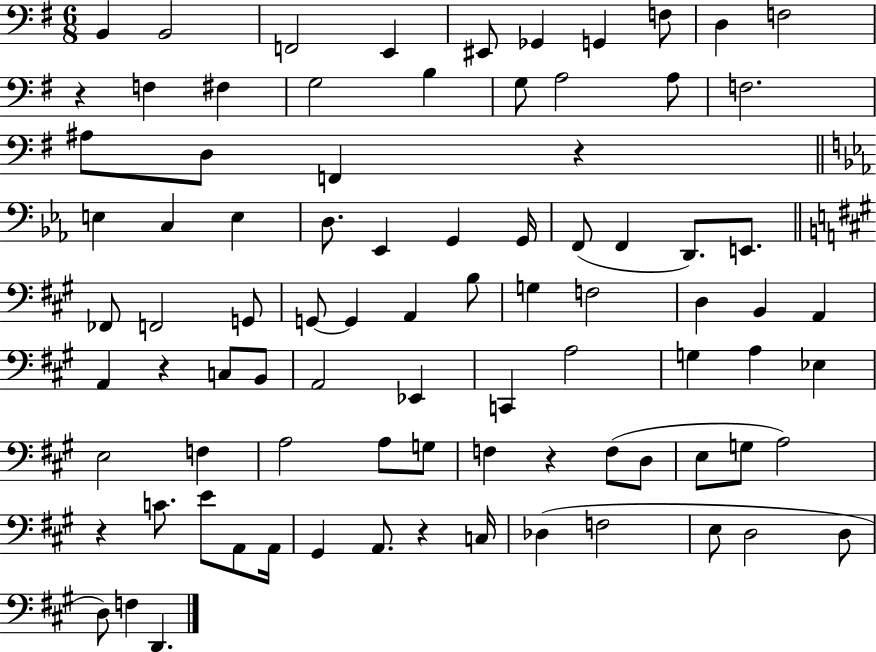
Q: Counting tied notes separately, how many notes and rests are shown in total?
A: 86